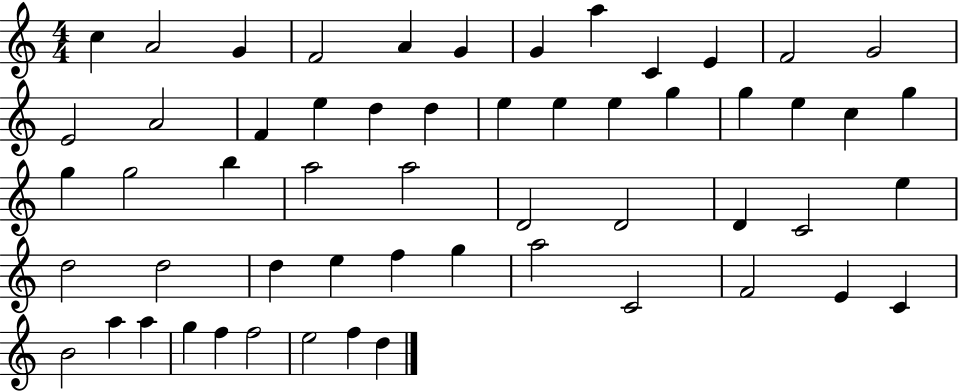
{
  \clef treble
  \numericTimeSignature
  \time 4/4
  \key c \major
  c''4 a'2 g'4 | f'2 a'4 g'4 | g'4 a''4 c'4 e'4 | f'2 g'2 | \break e'2 a'2 | f'4 e''4 d''4 d''4 | e''4 e''4 e''4 g''4 | g''4 e''4 c''4 g''4 | \break g''4 g''2 b''4 | a''2 a''2 | d'2 d'2 | d'4 c'2 e''4 | \break d''2 d''2 | d''4 e''4 f''4 g''4 | a''2 c'2 | f'2 e'4 c'4 | \break b'2 a''4 a''4 | g''4 f''4 f''2 | e''2 f''4 d''4 | \bar "|."
}